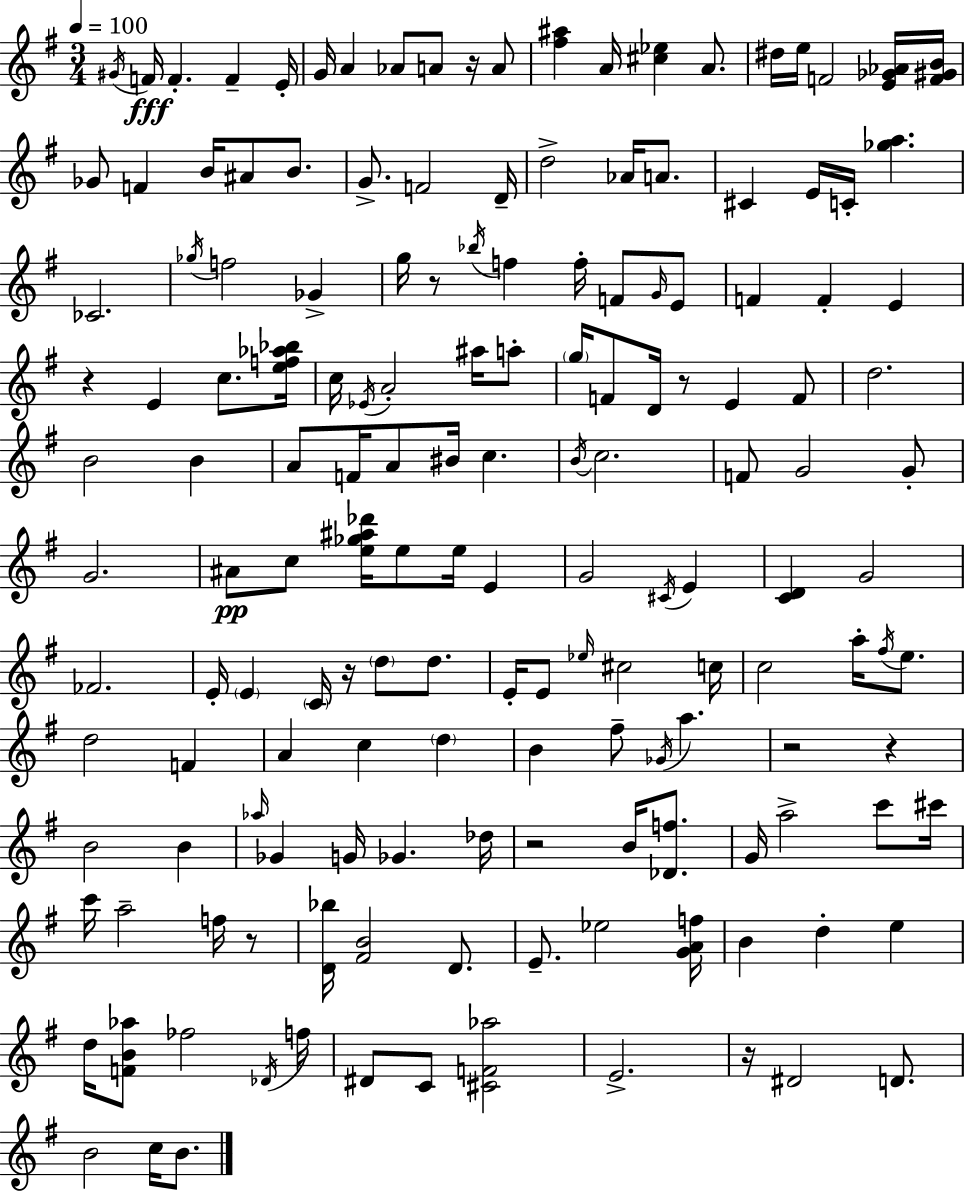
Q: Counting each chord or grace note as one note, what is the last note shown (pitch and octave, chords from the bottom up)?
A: B4